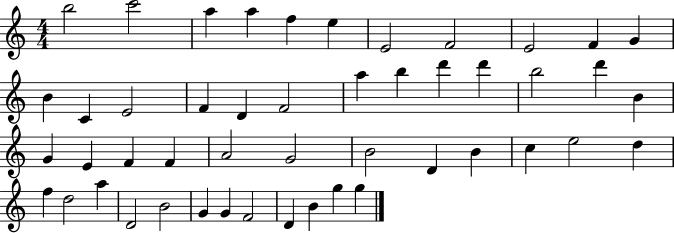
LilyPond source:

{
  \clef treble
  \numericTimeSignature
  \time 4/4
  \key c \major
  b''2 c'''2 | a''4 a''4 f''4 e''4 | e'2 f'2 | e'2 f'4 g'4 | \break b'4 c'4 e'2 | f'4 d'4 f'2 | a''4 b''4 d'''4 d'''4 | b''2 d'''4 b'4 | \break g'4 e'4 f'4 f'4 | a'2 g'2 | b'2 d'4 b'4 | c''4 e''2 d''4 | \break f''4 d''2 a''4 | d'2 b'2 | g'4 g'4 f'2 | d'4 b'4 g''4 g''4 | \break \bar "|."
}